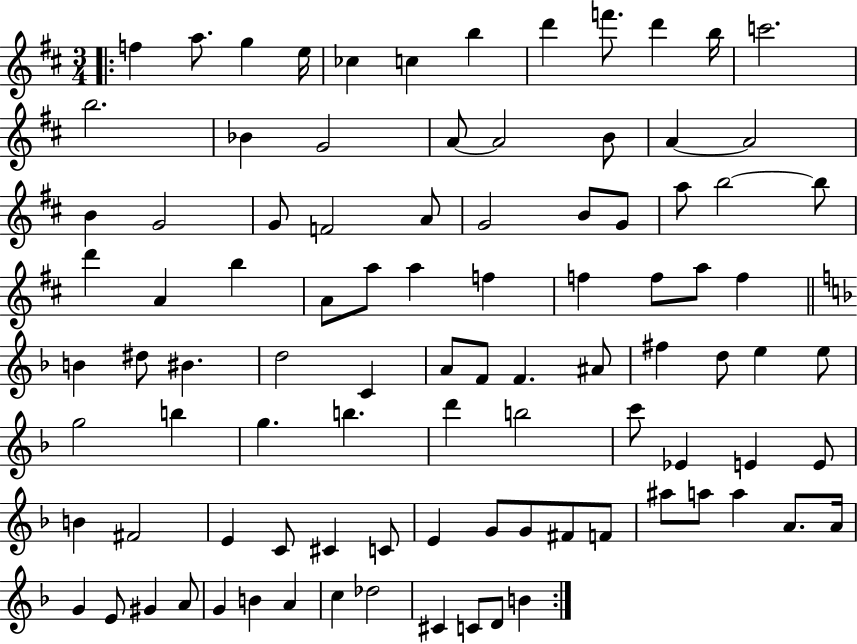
F5/q A5/e. G5/q E5/s Cb5/q C5/q B5/q D6/q F6/e. D6/q B5/s C6/h. B5/h. Bb4/q G4/h A4/e A4/h B4/e A4/q A4/h B4/q G4/h G4/e F4/h A4/e G4/h B4/e G4/e A5/e B5/h B5/e D6/q A4/q B5/q A4/e A5/e A5/q F5/q F5/q F5/e A5/e F5/q B4/q D#5/e B#4/q. D5/h C4/q A4/e F4/e F4/q. A#4/e F#5/q D5/e E5/q E5/e G5/h B5/q G5/q. B5/q. D6/q B5/h C6/e Eb4/q E4/q E4/e B4/q F#4/h E4/q C4/e C#4/q C4/e E4/q G4/e G4/e F#4/e F4/e A#5/e A5/e A5/q A4/e. A4/s G4/q E4/e G#4/q A4/e G4/q B4/q A4/q C5/q Db5/h C#4/q C4/e D4/e B4/q